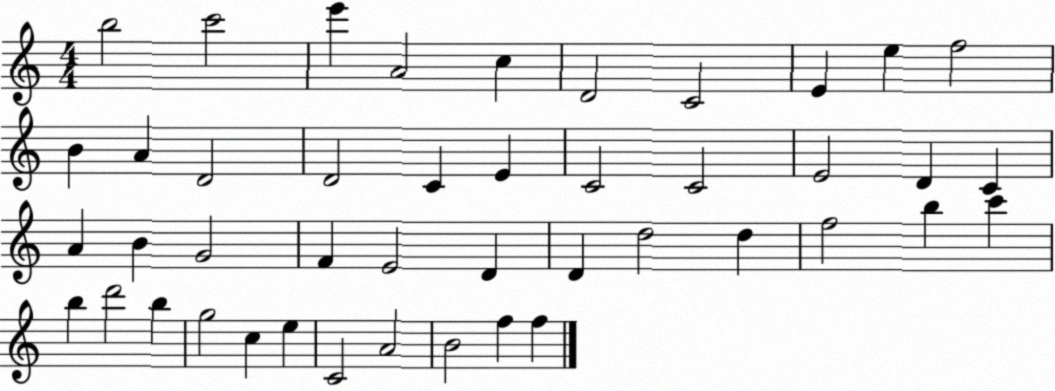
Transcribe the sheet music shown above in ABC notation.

X:1
T:
M:4/4
L:1/8
K:C
b4 c'4 | e'2 A4 c2 | D4 C4 | E2 e2 f4 |
B2 A2 D4 | D4 C2 E2 | C4 C4 | E4 D2 C2 |
A2 B2 G4 | F2 E4 D2 | D2 d4 d2 | f4 b2 c'2 |
b2 d'4 b2 | g4 c2 e2 | C4 A4 | B4 f2 f2 |]